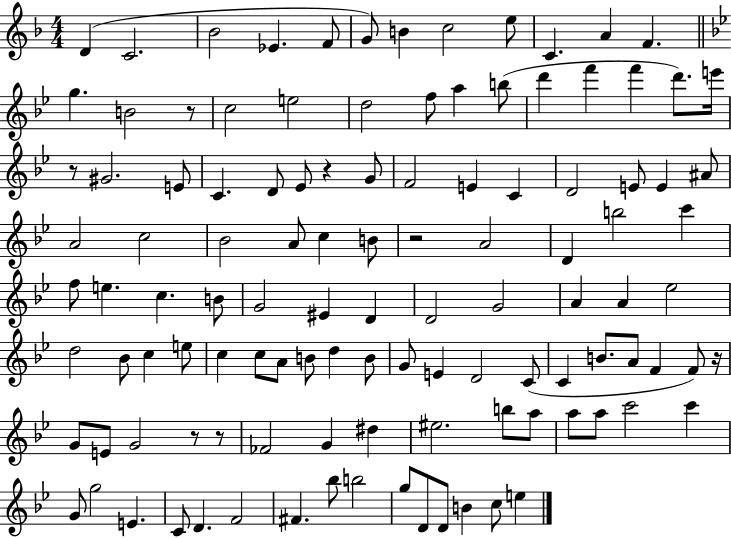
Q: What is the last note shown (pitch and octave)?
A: E5